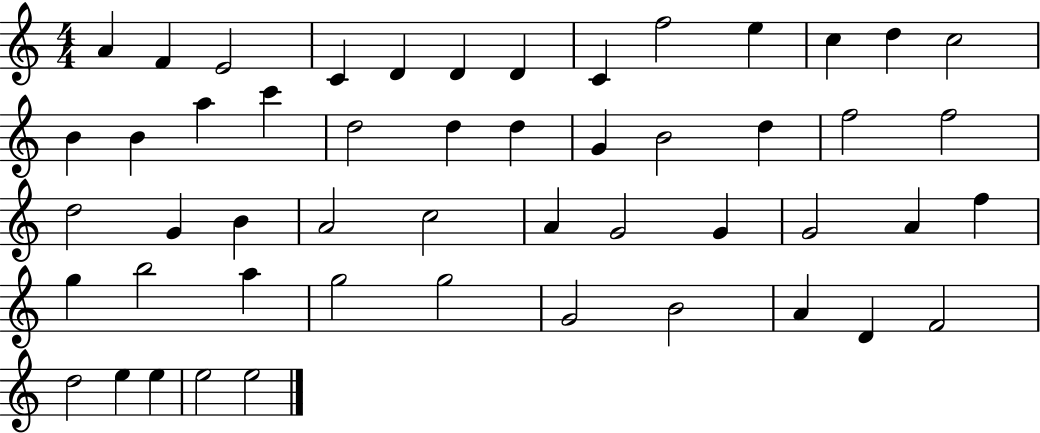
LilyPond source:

{
  \clef treble
  \numericTimeSignature
  \time 4/4
  \key c \major
  a'4 f'4 e'2 | c'4 d'4 d'4 d'4 | c'4 f''2 e''4 | c''4 d''4 c''2 | \break b'4 b'4 a''4 c'''4 | d''2 d''4 d''4 | g'4 b'2 d''4 | f''2 f''2 | \break d''2 g'4 b'4 | a'2 c''2 | a'4 g'2 g'4 | g'2 a'4 f''4 | \break g''4 b''2 a''4 | g''2 g''2 | g'2 b'2 | a'4 d'4 f'2 | \break d''2 e''4 e''4 | e''2 e''2 | \bar "|."
}